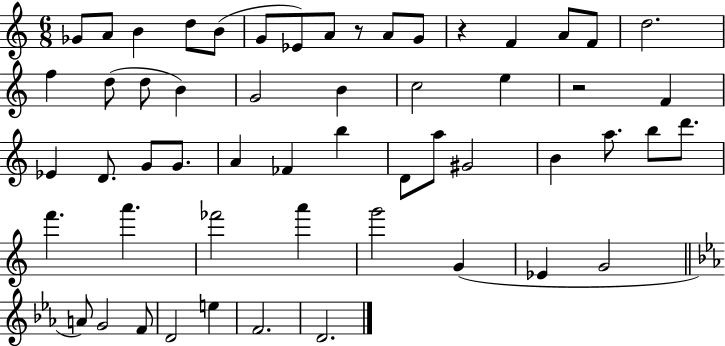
Gb4/e A4/e B4/q D5/e B4/e G4/e Eb4/e A4/e R/e A4/e G4/e R/q F4/q A4/e F4/e D5/h. F5/q D5/e D5/e B4/q G4/h B4/q C5/h E5/q R/h F4/q Eb4/q D4/e. G4/e G4/e. A4/q Fb4/q B5/q D4/e A5/e G#4/h B4/q A5/e. B5/e D6/e. F6/q. A6/q. Fb6/h A6/q G6/h G4/q Eb4/q G4/h A4/e G4/h F4/e D4/h E5/q F4/h. D4/h.